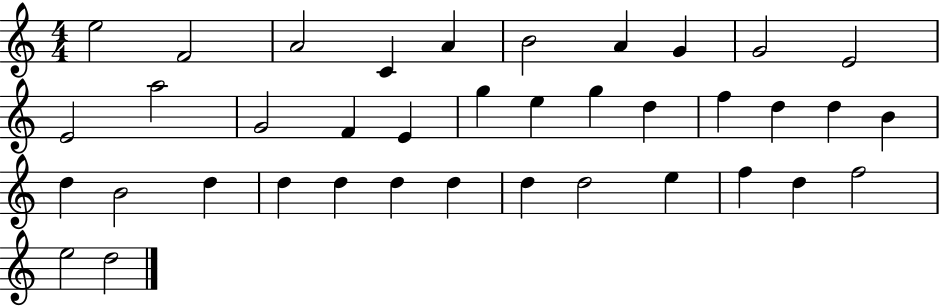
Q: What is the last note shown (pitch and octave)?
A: D5